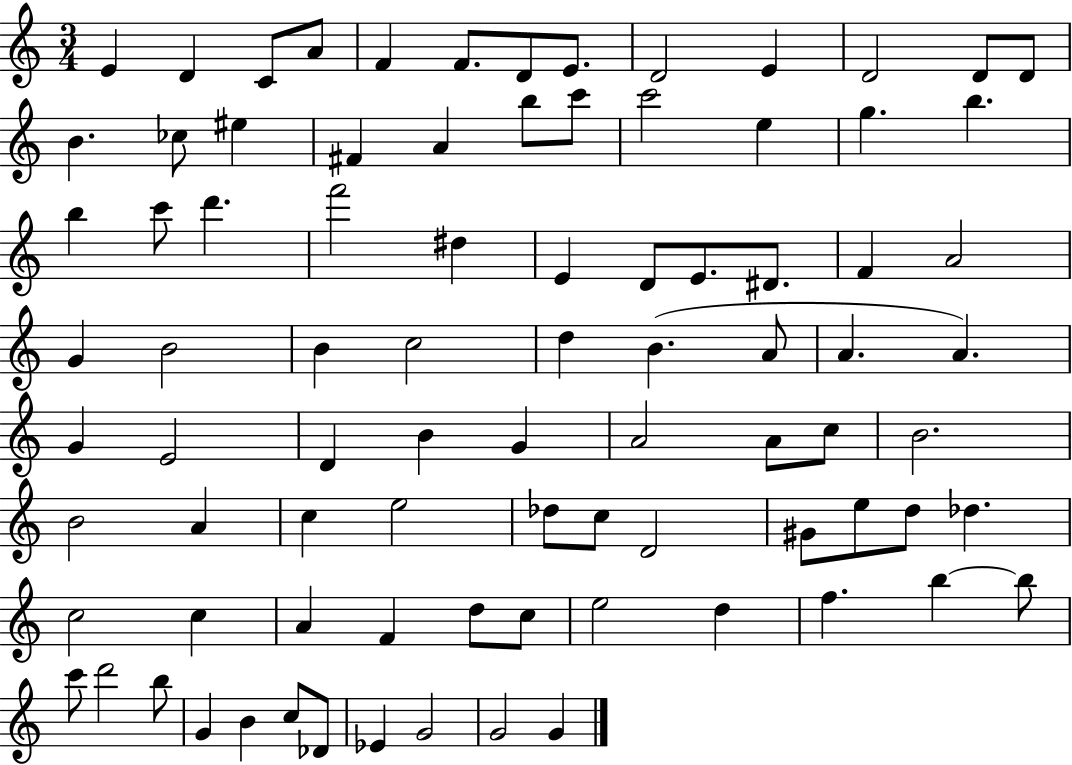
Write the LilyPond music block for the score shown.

{
  \clef treble
  \numericTimeSignature
  \time 3/4
  \key c \major
  e'4 d'4 c'8 a'8 | f'4 f'8. d'8 e'8. | d'2 e'4 | d'2 d'8 d'8 | \break b'4. ces''8 eis''4 | fis'4 a'4 b''8 c'''8 | c'''2 e''4 | g''4. b''4. | \break b''4 c'''8 d'''4. | f'''2 dis''4 | e'4 d'8 e'8. dis'8. | f'4 a'2 | \break g'4 b'2 | b'4 c''2 | d''4 b'4.( a'8 | a'4. a'4.) | \break g'4 e'2 | d'4 b'4 g'4 | a'2 a'8 c''8 | b'2. | \break b'2 a'4 | c''4 e''2 | des''8 c''8 d'2 | gis'8 e''8 d''8 des''4. | \break c''2 c''4 | a'4 f'4 d''8 c''8 | e''2 d''4 | f''4. b''4~ b''8 | \break c'''8 d'''2 b''8 | g'4 b'4 c''8 des'8 | ees'4 g'2 | g'2 g'4 | \break \bar "|."
}